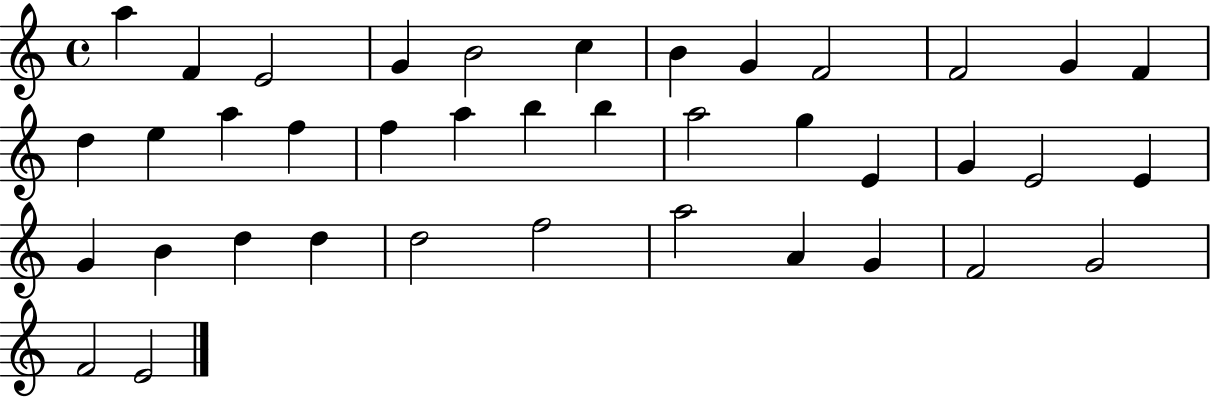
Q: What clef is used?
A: treble